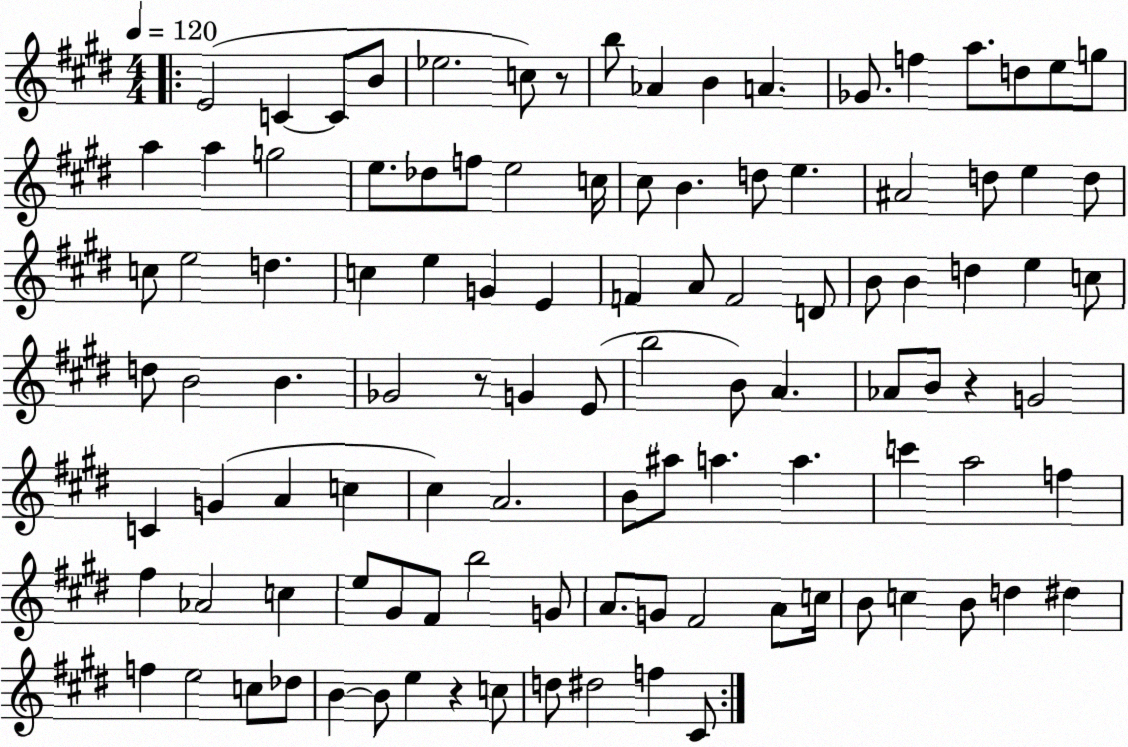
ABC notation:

X:1
T:
M:4/4
L:1/8
Q:1/4=120
K:E
|: (E4 =C2- =C B | _e6 =c) z | b _A2 B2 =A3 | _G3/2 =f2 a3/2 =d e =g |
a2 a2 =g4 | e3/2 _d =f e4 =c/2 | c B3 =d e3 | ^A4 =d e2 =d |
=c e4 =d3 | =c2 e2 =G2 E2 | =F2 A =F4 =D | B B2 =d2 e2 =c |
=d B4 B3 | _G4 z =G2 (E | b4 B) A3 | _A B z2 =G4 |
=C2 (=G2 A2 =c2 | c2) A6 | B ^a =a3 =a3 | =c'2 a4 =f2 |
f2 _A4 =c2 | e G F b4 =G | A3/2 =G F4 A =c/2 | B =c2 B =d2 ^d2 |
=f2 e4 =c _d | B2- B e2 z2 =c | =d ^d4 =f2 C :|